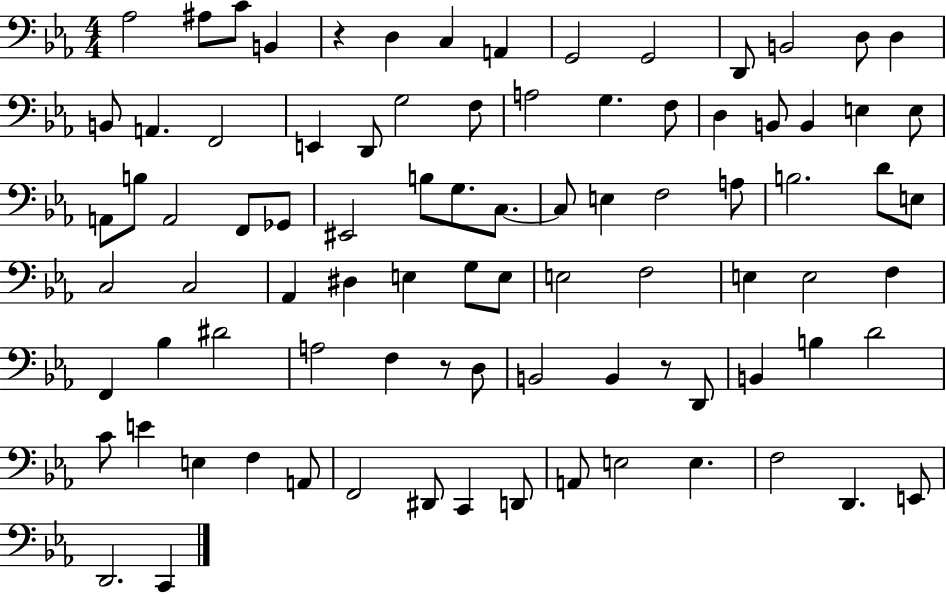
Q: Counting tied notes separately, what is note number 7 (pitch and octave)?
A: A2